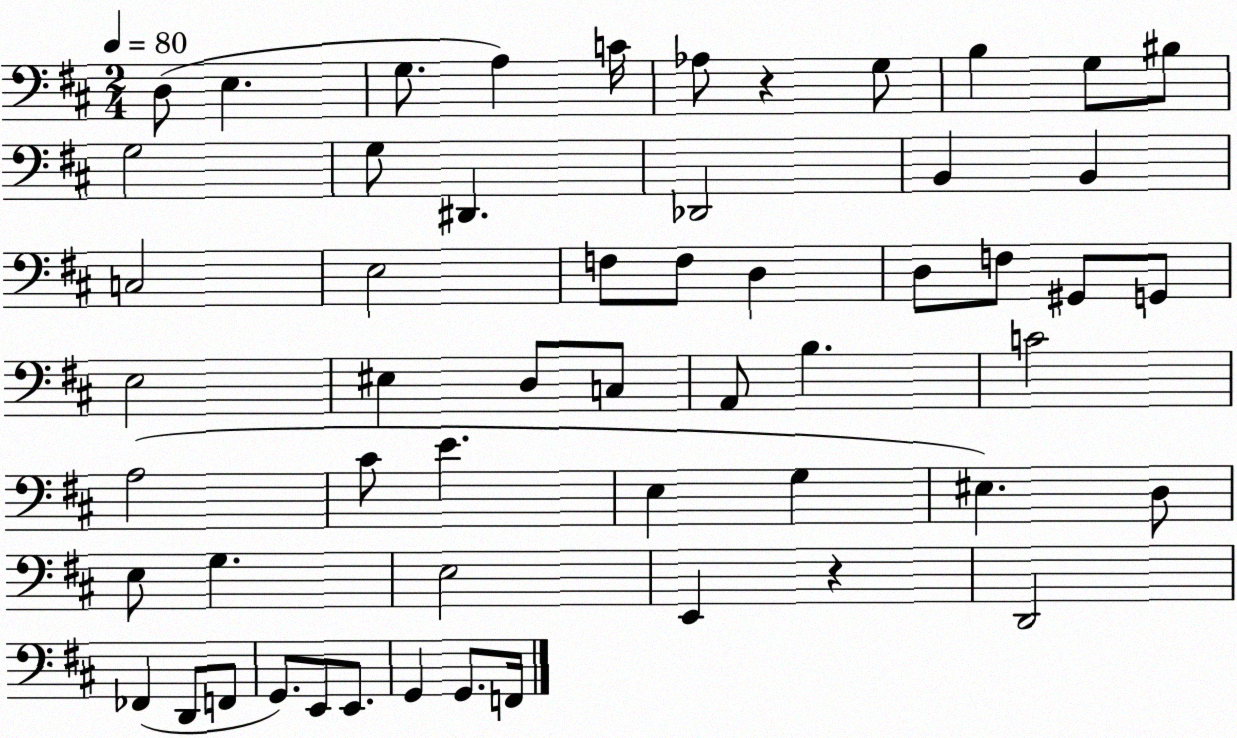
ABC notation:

X:1
T:
M:2/4
L:1/8
Q:1/4=80
K:D clef=bass
(D, E,3 | G,3/2 A,2) =C/2 | _A, z2 G, | B,2 G, ^B, |
G,4 | G, ^D,,3 | _D,,4 | B,,2 B,,2 |
=C,4 | E,4 | =F, =F, D,2 | D, =F, ^G,, =G,, |
E,4 | ^E,2 D, =C, | A,, B,3 | =C4 |
(A,4 | C E3 | E,2 G,2 | ^E,3) D, |
E, G,3 | E,4 | E,,2 z2 | D,,4 |
(_F,,2 D,, =F,, | G,,3/2) E,, E,,3/2 | G,,2 G,,3/2 =F,,/2 |]